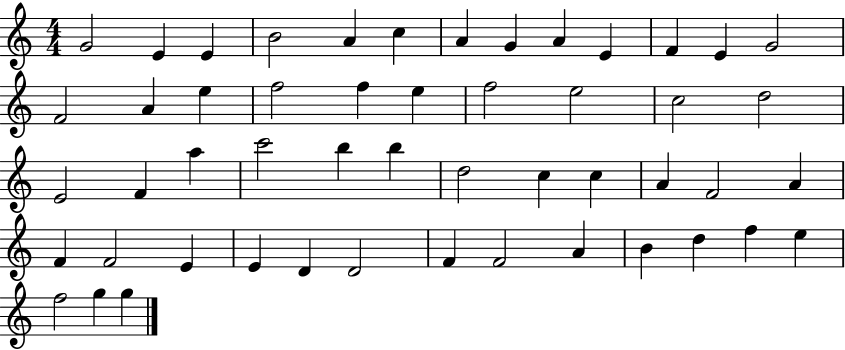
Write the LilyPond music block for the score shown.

{
  \clef treble
  \numericTimeSignature
  \time 4/4
  \key c \major
  g'2 e'4 e'4 | b'2 a'4 c''4 | a'4 g'4 a'4 e'4 | f'4 e'4 g'2 | \break f'2 a'4 e''4 | f''2 f''4 e''4 | f''2 e''2 | c''2 d''2 | \break e'2 f'4 a''4 | c'''2 b''4 b''4 | d''2 c''4 c''4 | a'4 f'2 a'4 | \break f'4 f'2 e'4 | e'4 d'4 d'2 | f'4 f'2 a'4 | b'4 d''4 f''4 e''4 | \break f''2 g''4 g''4 | \bar "|."
}